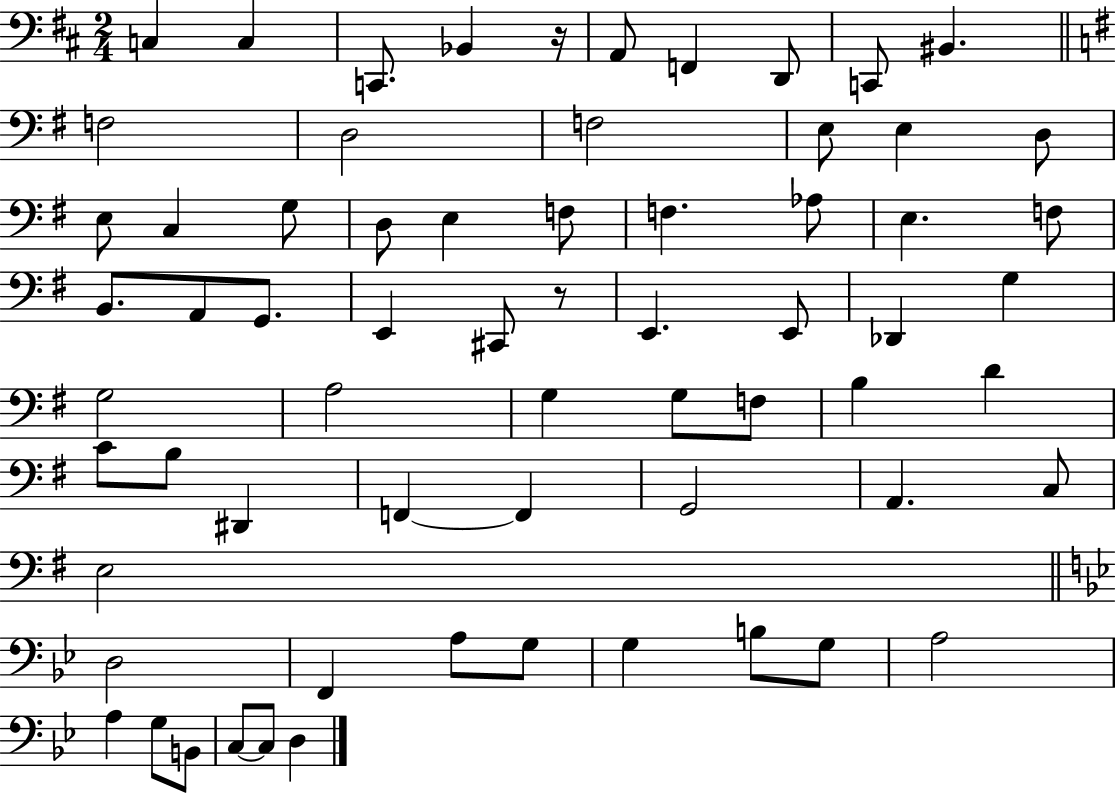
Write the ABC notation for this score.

X:1
T:
M:2/4
L:1/8
K:D clef=bass
=C,2 =C,2 | =C,,3/2 _B,,2 z/2 | A,, =F,,2 D,, | =C,, ^B,,3 ||
K:Em clef=bass
=F,4 | D,4 | =F,4 | E, E,2 D, |
E, C,2 G, | D, E,2 =F, | =F,3 _A, | E,3 =F, |
B,,3/2 A,, G,,3/2 | E,,2 ^C,, z | E,,3 E,, | _D,,2 G,2 |
G,4 | A,4 | G,2 G, =F, | B,2 D2 |
C B, ^D,,2 | =F,,2- =F,,2 | G,,4 | A,,3 C, |
E,4 ||
K:Bb clef=bass
D,4 | F,,2 A, G, | G,2 =B, G, | A,4 |
A,2 G, =B,, | C,- C, D,2 |]